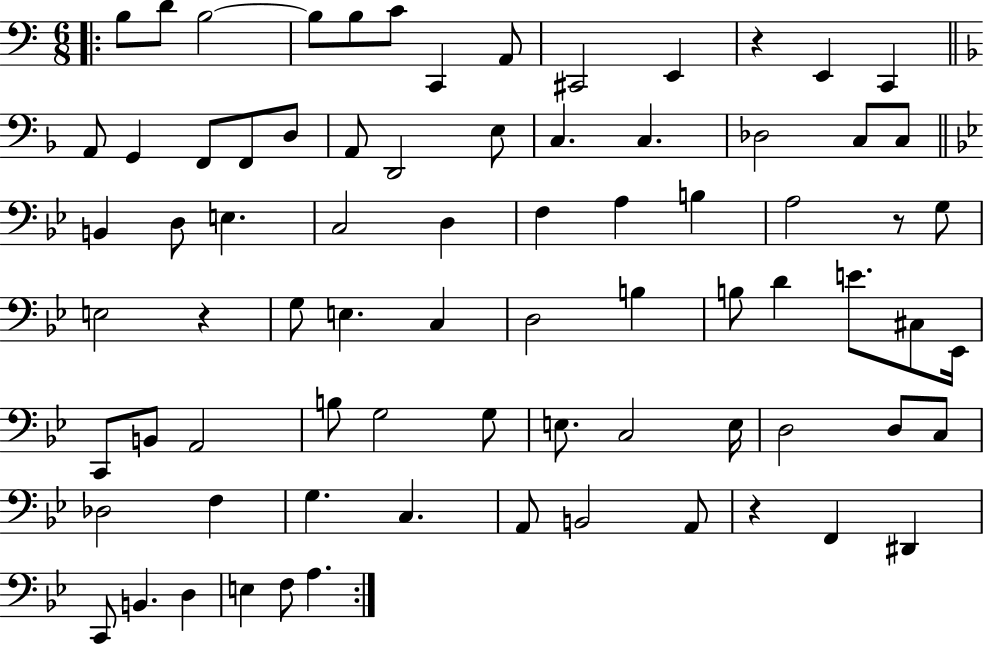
B3/e D4/e B3/h B3/e B3/e C4/e C2/q A2/e C#2/h E2/q R/q E2/q C2/q A2/e G2/q F2/e F2/e D3/e A2/e D2/h E3/e C3/q. C3/q. Db3/h C3/e C3/e B2/q D3/e E3/q. C3/h D3/q F3/q A3/q B3/q A3/h R/e G3/e E3/h R/q G3/e E3/q. C3/q D3/h B3/q B3/e D4/q E4/e. C#3/e Eb2/s C2/e B2/e A2/h B3/e G3/h G3/e E3/e. C3/h E3/s D3/h D3/e C3/e Db3/h F3/q G3/q. C3/q. A2/e B2/h A2/e R/q F2/q D#2/q C2/e B2/q. D3/q E3/q F3/e A3/q.